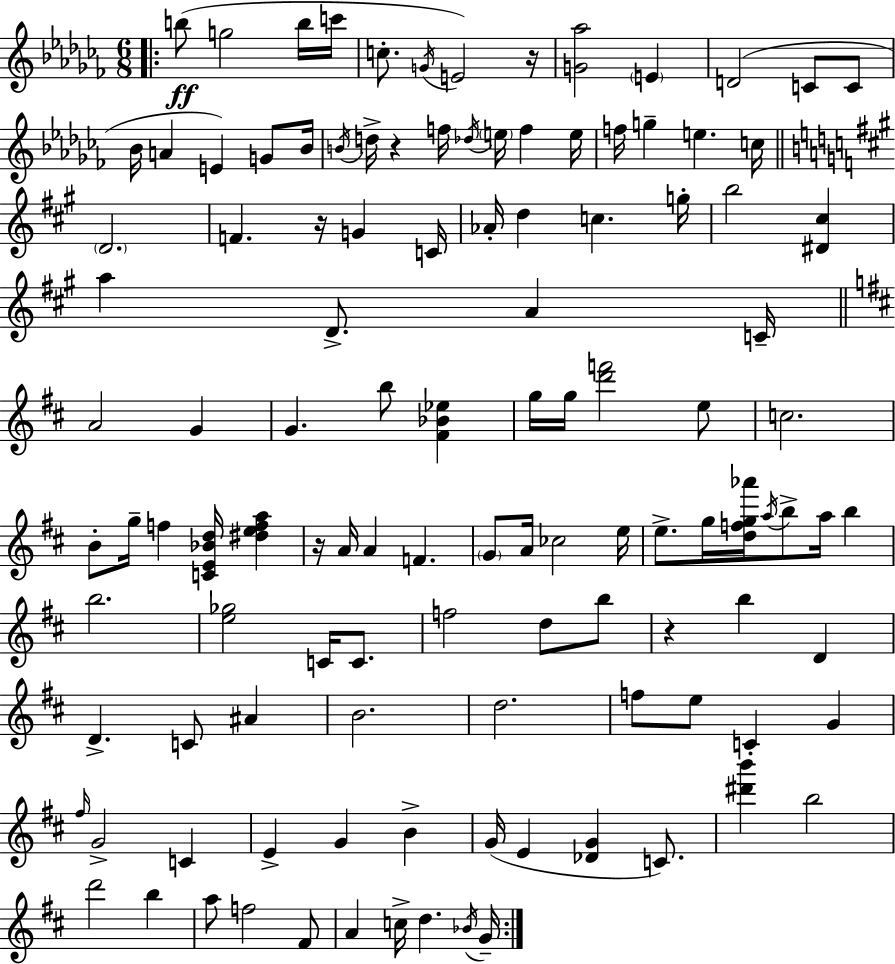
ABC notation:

X:1
T:
M:6/8
L:1/8
K:Abm
|: (!ff!=b =g4 =b/2 =c'/2 | .=c3/2 {/=G/2} =E4) z/2 | [=Ga]4 =E2 | (=D4 =C =C |
B/2 =A2 =E2) =G B/2 | {/=B/2} !accent!=d/2 z2 =f/2 {/_d/2} =e/2 =f2 =e/2 | =f/2 !tenuto!=g2 =e3 =c/2 ||
K:A
D6 | =F3 z/2 =G2 =C/2 | ._A/2 d2 =c3 .=g/2 | b4 [^Dc]2 |
a2 !accent!D3/2 A2 !tenuto!=C/2 ||
K:D
A4 G2 | G3 b [F_B_e]2 | g/2 g/2 [d'=f']4 e | =c6 |
.B !tenuto!g/2 =f2 [=CE_Bd]/2 [^de=fa]2 | z/2 A/2 A2 =F3 | G A/2 _c4 e/2 | !accent!e3/2 g/2 [d=fg_a']/2 {/=a/2} !accent!b =a/2 b2 |
b6 | [e_g]4 =C/2 =C3/2 | =f4 d b | z2 b2 D2 |
!accent!D3 =C ^A2 | B6 | d6 | =f e .=C2 G2 |
{f/2} !accent!G4 =C2 | !accent!E2 G2 !accent!B2 | (G/2 E2 [_DG]2 =C3/2) | [^d'b']2 b4 |
d'4 b2 | a =f4 ^F | A2 !accent!=c/2 d3 {/_B/2} !tenuto!G/2 :|